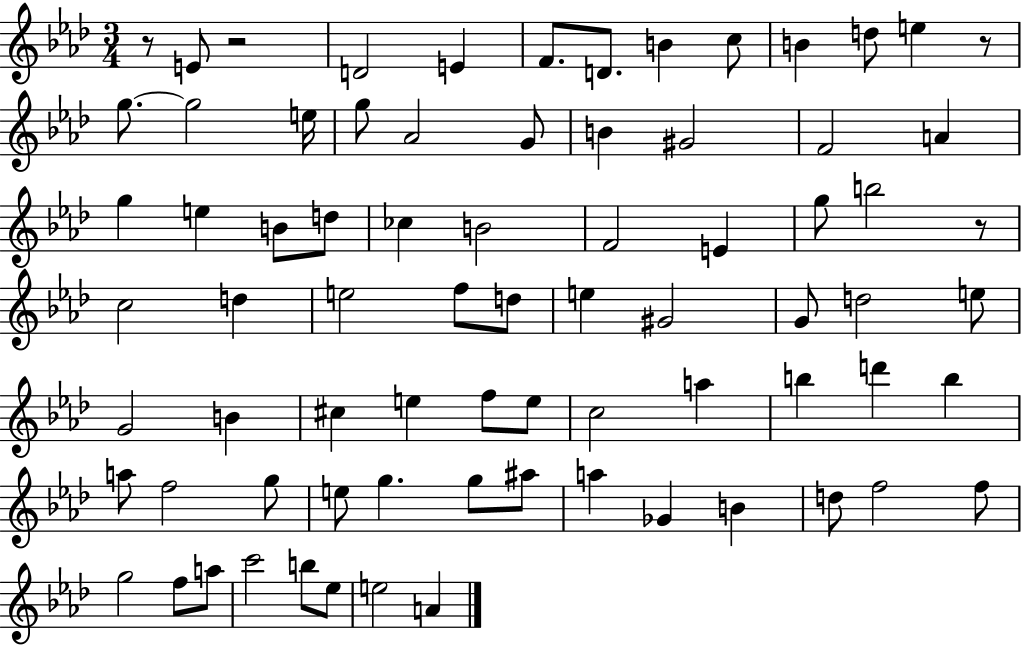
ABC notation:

X:1
T:
M:3/4
L:1/8
K:Ab
z =E z4 | =D4 =E2 | F3/2 =D3/2 =B2 c | =B2 =d =e2 z |
g3/2- g4 =e/2 | g A4 G | =B2 ^G4 | F4 =A2 |
g2 =e2 =B =d | _c2 =B4 | F4 =E2 | g =b4 z |
c4 =d2 | =e4 f =d | =e2 ^G4 | G =d4 =e |
G4 =B2 | ^c2 =e2 f =e | c4 =a2 | =b2 =d'2 =b2 |
=a f4 g | =e g3 g ^a | =a2 _G2 =B2 | =d f4 f |
g4 f =a | c'4 =b e | =e4 =A2 |]